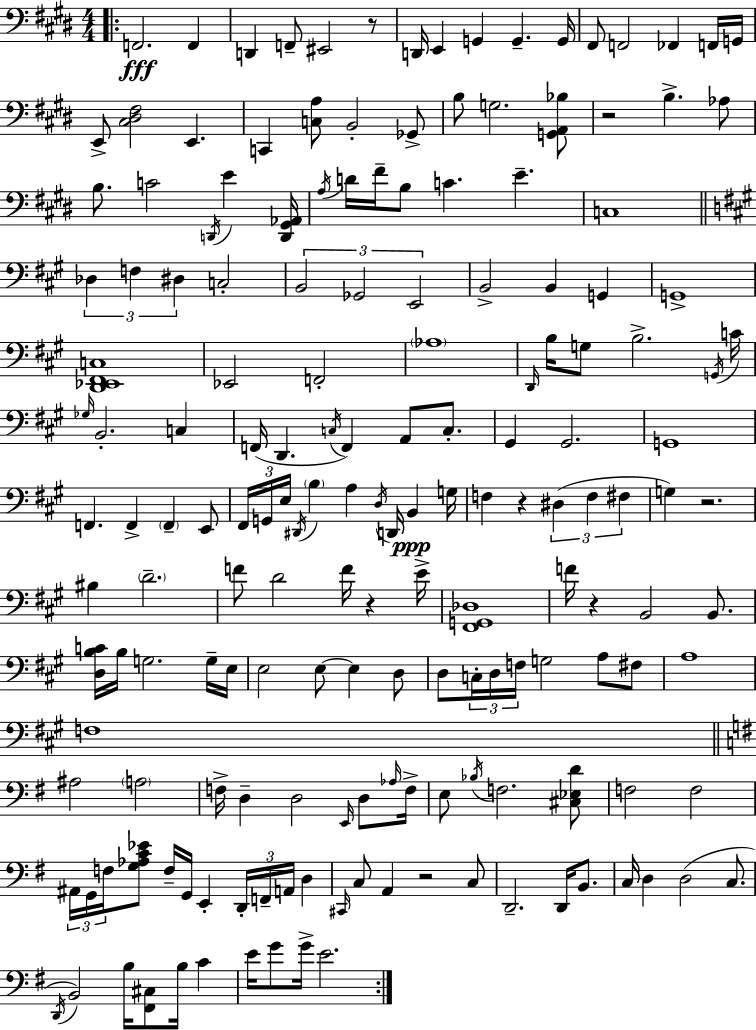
{
  \clef bass
  \numericTimeSignature
  \time 4/4
  \key e \major
  \repeat volta 2 { \bar ".|:" f,2.\fff f,4 | d,4 f,8-- eis,2 r8 | d,16 e,4 g,4 g,4.-- g,16 | fis,8 f,2 fes,4 f,16 g,16 | \break e,8-> <cis dis fis>2 e,4. | c,4 <c a>8 b,2-. ges,8-> | b8 g2. <g, a, bes>8 | r2 b4.-> aes8 | \break b8. c'2 \acciaccatura { d,16 } e'4 <d, gis, aes,>16 | \acciaccatura { a16 } d'16 fis'16-- b8 c'4. e'4.-- | c1 | \bar "||" \break \key a \major \tuplet 3/2 { des4 f4 dis4 } c2-. | \tuplet 3/2 { b,2 ges,2 e,2 } | b,2-> b,4 g,4 | g,1-> | \break <d, ees, fis, c>1 | ees,2 f,2-. | \parenthesize aes1 | \grace { d,16 } b16 g8 b2.-> \acciaccatura { g,16 } c'16 | \break \grace { ges16 } b,2.-. c4 | f,16( d,4. \acciaccatura { c16 }) f,4 a,8 c8.-. | gis,4 gis,2. | g,1 | \break f,4. f,4-> \parenthesize f,4-- e,8 | \tuplet 3/2 { fis,16 g,16 e16 } \acciaccatura { dis,16 } \parenthesize b4 a4 \acciaccatura { d16 } d,16 b,4\ppp g16 | f4 r4 \tuplet 3/2 { dis4( f4 fis4 } | g4) r2. | \break bis4 \parenthesize d'2.-- | f'8 d'2 f'16 r4 e'16-> | <fis, g, des>1 | f'16 r4 b,2 b,8. | \break <d b c'>16 b16 g2. g16-- e16 | e2 e8~ e4 d8 | d8 \tuplet 3/2 { c16-. d16 f16 } g2 a8 fis8 | a1 | \break f1 | \bar "||" \break \key e \minor ais2 \parenthesize a2 | f16-> d4-- d2 \grace { e,16 } d8 \grace { aes16 } f16-> | e8 \acciaccatura { bes16 } f2. <cis ees d'>8 | f2 f2 | \break \tuplet 3/2 { ais,16 g,16 f16 } <g aes c' ees'>8 f16-- g,16 e,4-. \tuplet 3/2 { d,16-. f,16-- a,16 } d4 | \grace { cis,16 } c8 a,4 r2 c8 | d,2.-- d,16 b,8. | c16 d4 d2( c8. | \break \acciaccatura { d,16 }) b,2 b16 <fis, cis>8 b16 c'4 | e'16 g'8 g'16-> e'2. | }
}